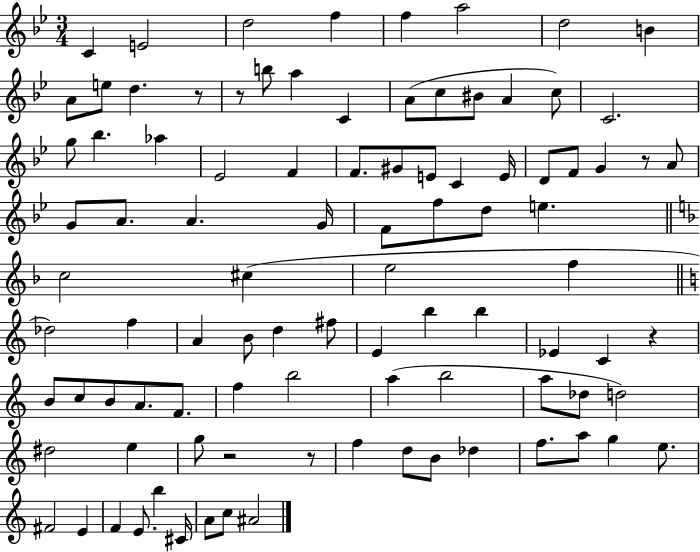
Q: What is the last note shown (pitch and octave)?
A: A#4